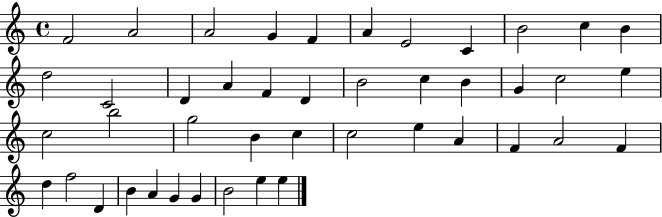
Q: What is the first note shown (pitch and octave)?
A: F4